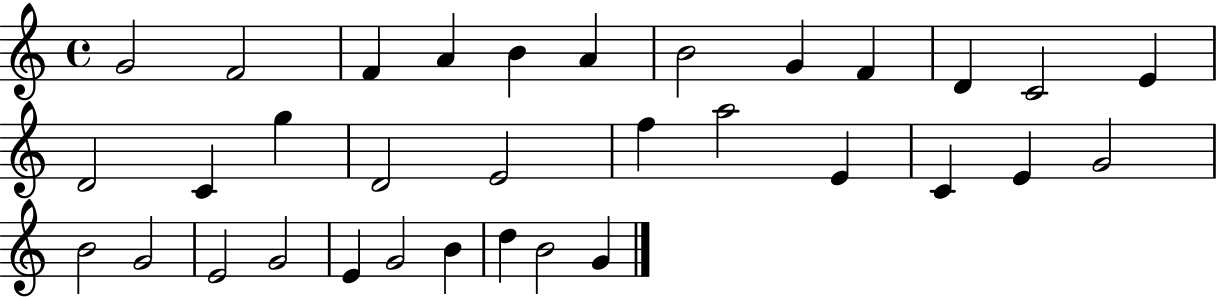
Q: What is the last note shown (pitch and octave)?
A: G4